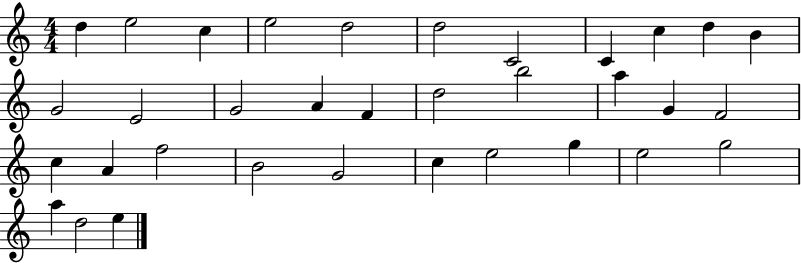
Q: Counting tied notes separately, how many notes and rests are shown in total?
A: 34